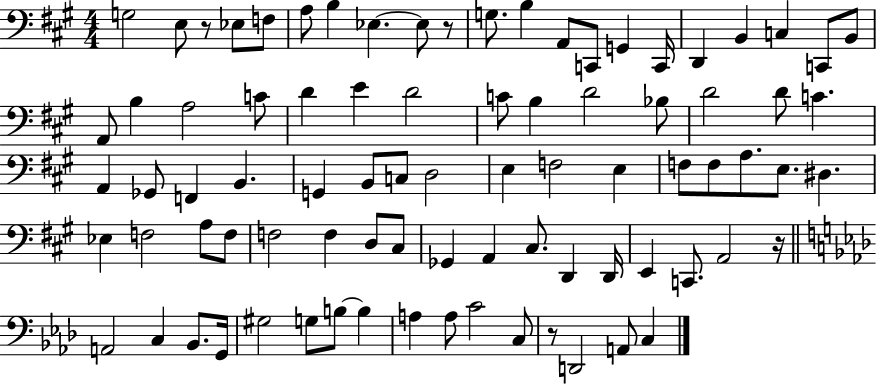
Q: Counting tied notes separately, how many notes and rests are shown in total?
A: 84